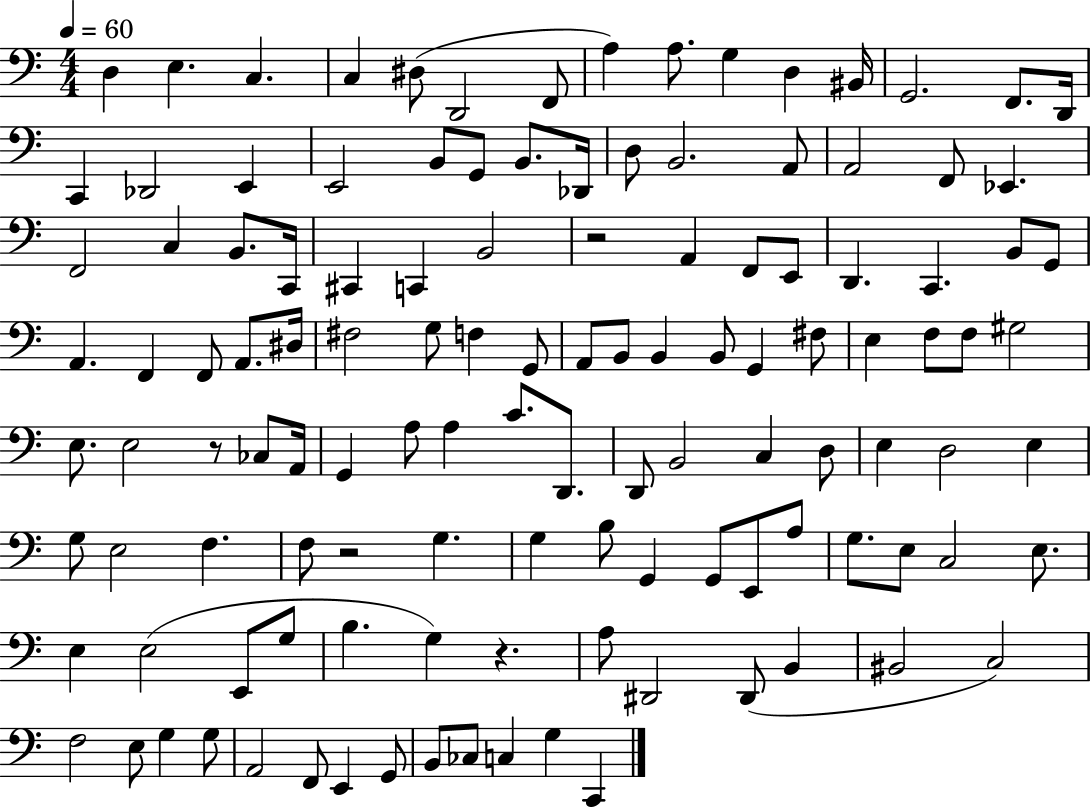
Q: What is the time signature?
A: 4/4